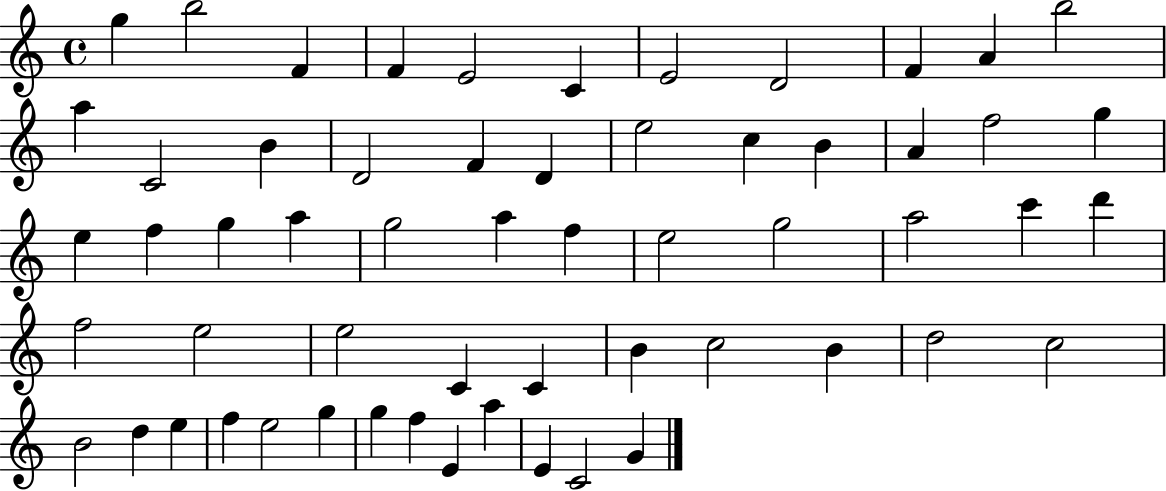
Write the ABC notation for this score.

X:1
T:
M:C
L:1/8
K:C
g2 b4 F2 | F2 E4 C2 | E4 D4 | F2 A2 b4 |
a2 C4 B2 | D4 F2 D2 | e4 c2 B2 | A2 f4 g2 |
e2 f2 g2 a2 | g4 a2 f2 | e4 g4 | a4 c'2 d'2 |
f4 e4 | e4 C2 C2 | B2 c4 B2 | d4 c4 |
B4 d2 e2 | f2 e4 g2 | g2 f2 E2 a2 | E2 C4 G2 |]